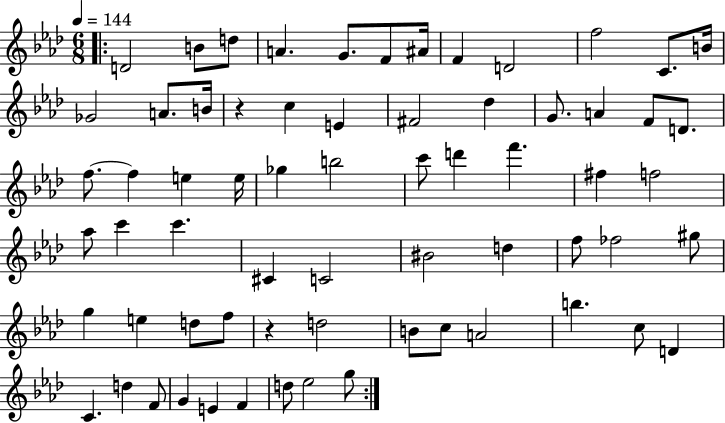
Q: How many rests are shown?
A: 2